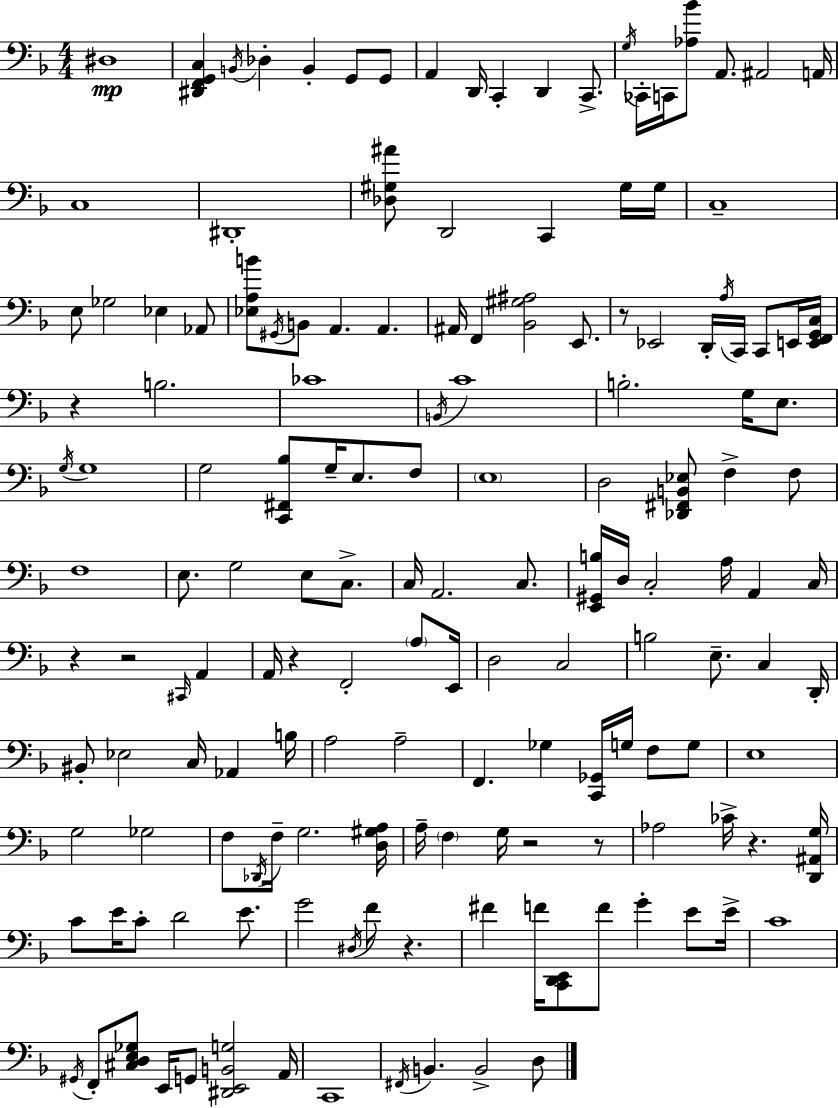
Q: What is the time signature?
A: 4/4